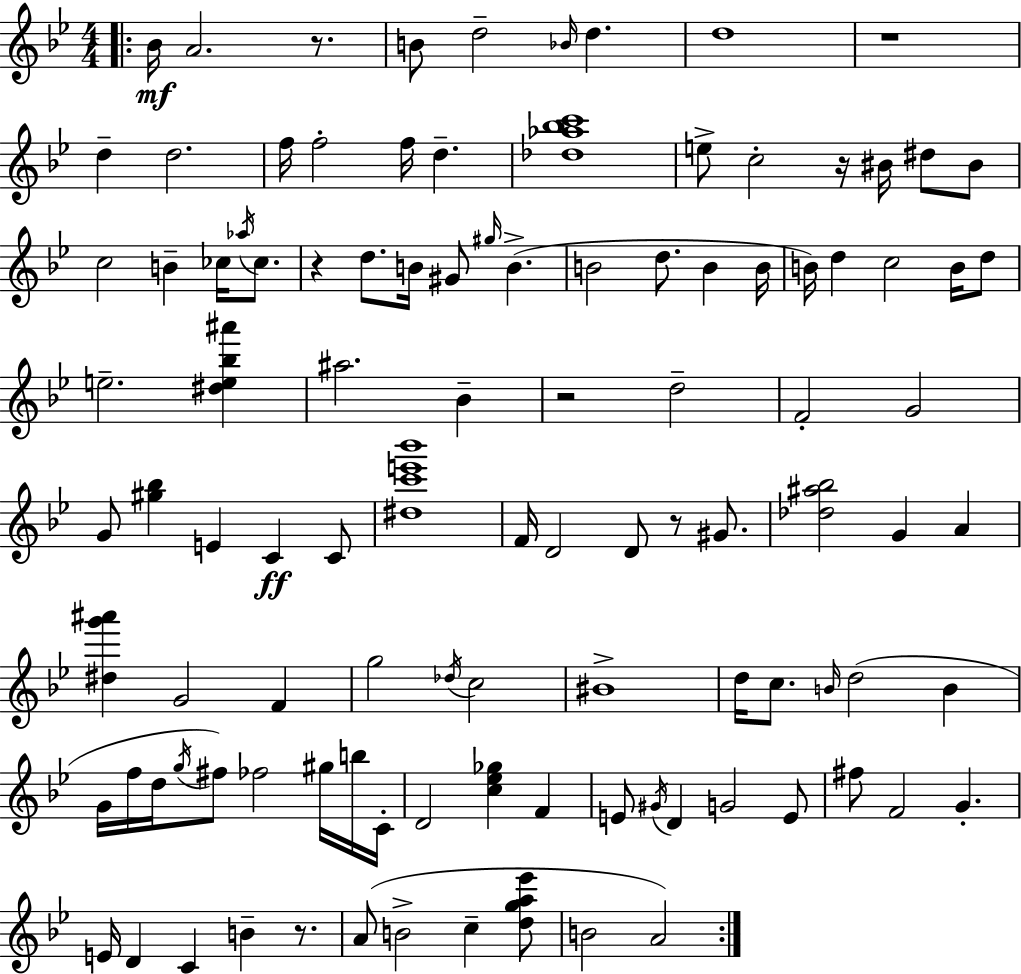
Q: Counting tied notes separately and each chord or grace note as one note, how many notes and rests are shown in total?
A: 107